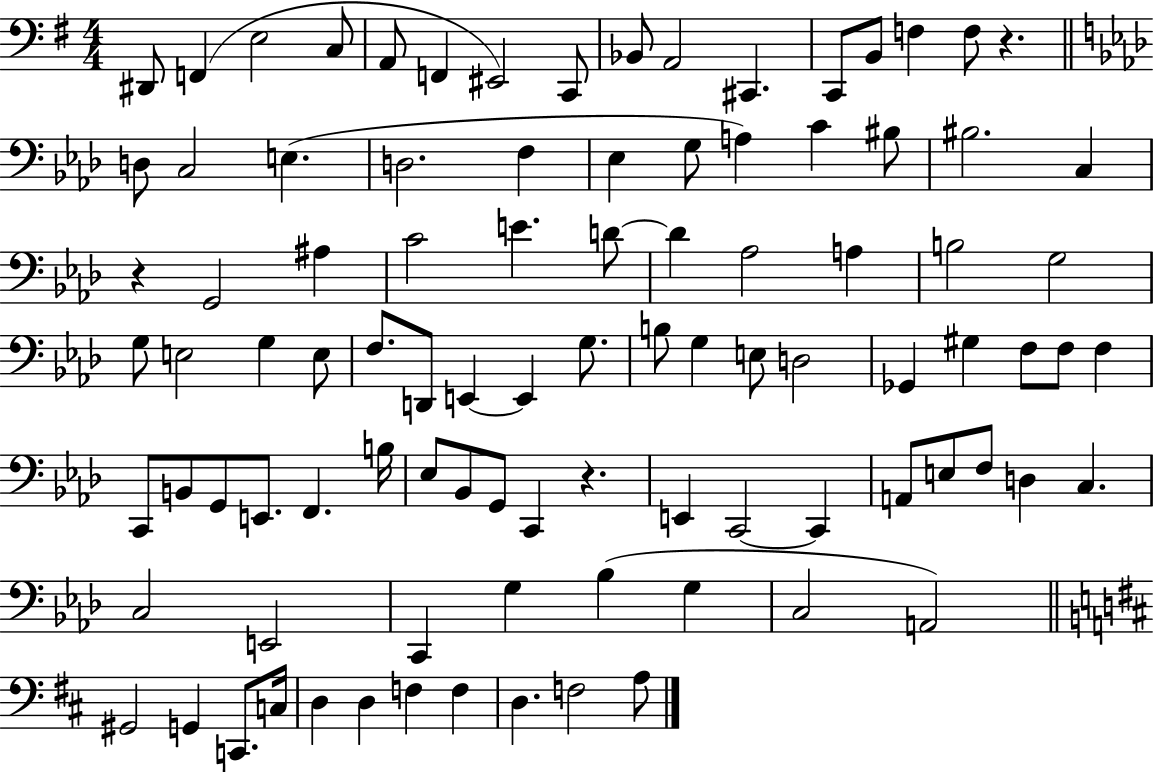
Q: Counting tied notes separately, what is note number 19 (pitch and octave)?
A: D3